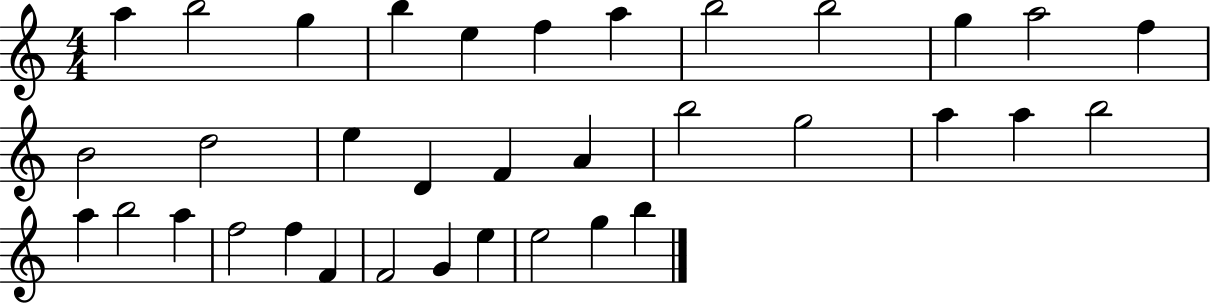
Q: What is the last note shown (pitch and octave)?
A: B5